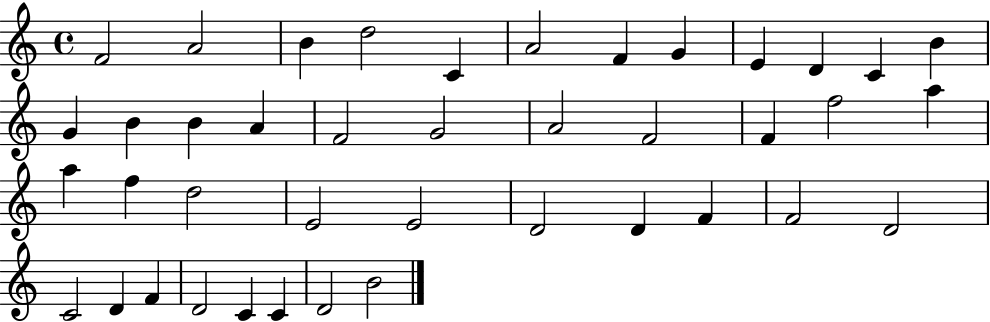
F4/h A4/h B4/q D5/h C4/q A4/h F4/q G4/q E4/q D4/q C4/q B4/q G4/q B4/q B4/q A4/q F4/h G4/h A4/h F4/h F4/q F5/h A5/q A5/q F5/q D5/h E4/h E4/h D4/h D4/q F4/q F4/h D4/h C4/h D4/q F4/q D4/h C4/q C4/q D4/h B4/h